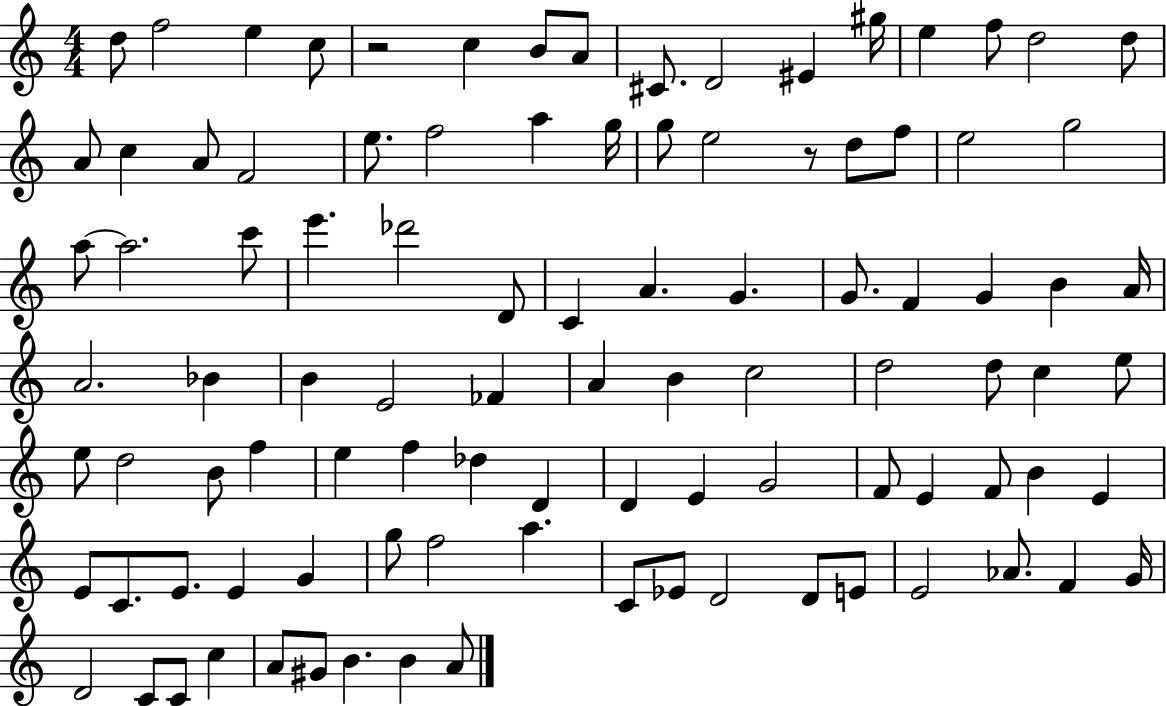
X:1
T:
M:4/4
L:1/8
K:C
d f4 e2 c | z4 c2 B A | ^C3/2 D4 ^E2 ^g/2 | e2 f d4 d |
A c2 A F4 | e3/2 f4 a2 g/2 | g e4 z d f | e4 g4 |
a- a6 c' | e'3 _d'4 =D | C2 A3 G3 | G3/2 F2 G2 B2 A/2 |
A6 _B2 | B2 E4 _F2 | A2 B2 c4 | d4 d c2 e |
e d4 B f2 | e2 f2 _d2 =D2 | D2 E2 G4 | F E2 F B2 E2 |
E C3/2 E3/2 E2 G2 | g f4 a3 | C _E D4 D =E | E4 _A3/2 F2 G/2 |
D4 C C c2 | A ^G B3 B2 A |]